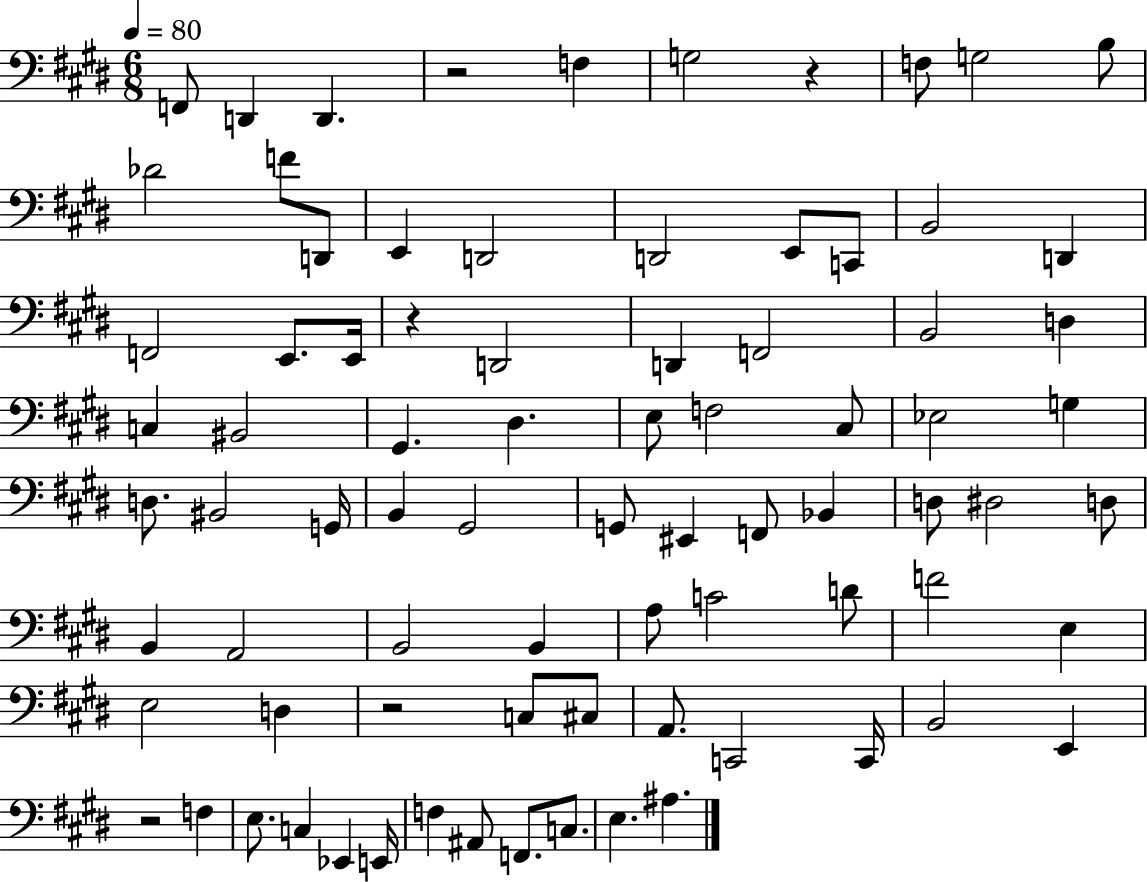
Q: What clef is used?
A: bass